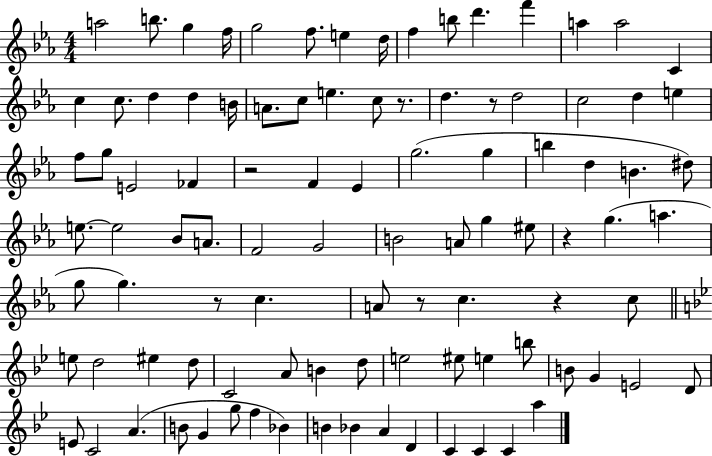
{
  \clef treble
  \numericTimeSignature
  \time 4/4
  \key ees \major
  a''2 b''8. g''4 f''16 | g''2 f''8. e''4 d''16 | f''4 b''8 d'''4. f'''4 | a''4 a''2 c'4 | \break c''4 c''8. d''4 d''4 b'16 | a'8. c''8 e''4. c''8 r8. | d''4. r8 d''2 | c''2 d''4 e''4 | \break f''8 g''8 e'2 fes'4 | r2 f'4 ees'4 | g''2.( g''4 | b''4 d''4 b'4. dis''8) | \break e''8.~ e''2 bes'8 a'8. | f'2 g'2 | b'2 a'8 g''4 eis''8 | r4 g''4.( a''4. | \break g''8 g''4.) r8 c''4. | a'8 r8 c''4. r4 c''8 | \bar "||" \break \key bes \major e''8 d''2 eis''4 d''8 | c'2 a'8 b'4 d''8 | e''2 eis''8 e''4 b''8 | b'8 g'4 e'2 d'8 | \break e'8 c'2 a'4.( | b'8 g'4 g''8 f''4 bes'4) | b'4 bes'4 a'4 d'4 | c'4 c'4 c'4 a''4 | \break \bar "|."
}